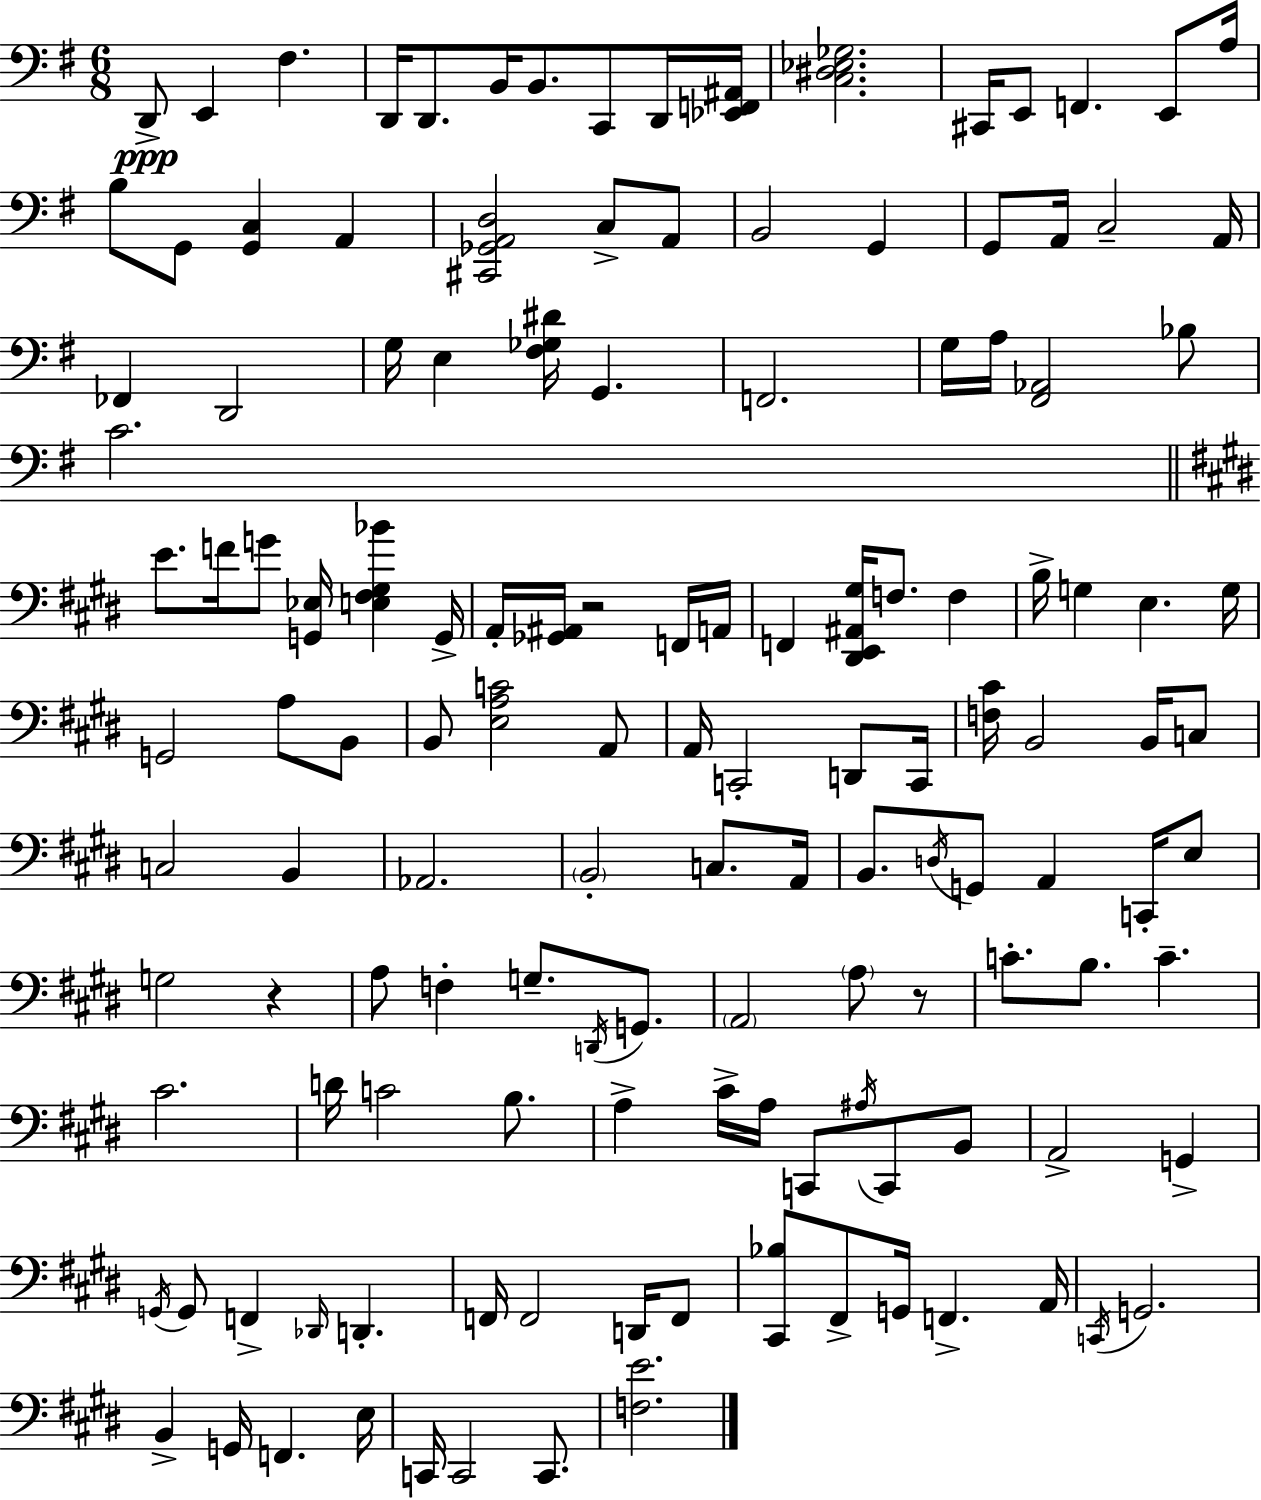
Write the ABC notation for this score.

X:1
T:
M:6/8
L:1/8
K:G clef=bass
!ppp!!accent!D,, E,,2 F,3 | D,,/2 D,,3/2 B,,/2 B,,3/2 C,, D,,/2 [_E,,=F,,^A,,]/2 | [C,^D,_E,_G,]6 | ^C,,/2 E,, =F,,3 E,, A,/2 |
B, G,, [G,,C,]2 A,,2 | [^C,,_G,,A,,D,]4 !accent!=C, A,, | B,,4 G,,2 | G,, A,,/2 !tenuto!C,4 A,,/2 |
_F,,2 D,,4 | G,/2 E,2 [F,_G,^D]/2 =G,,3 | =F,,6 | G,/2 A,/2 [F,,_A,,]4 _B, |
C6 ||
K:E clef=bass
E3/2 =F/2 =G [=G,,_E,]/2 [=E,^F,^G,_B]2 !accent!=G,,/2 | .A,,/2 [_G,,^A,,]/2 z4 =F,,/2 =A,,/2 | =F,,2 [D,,E,,^A,,G,]/2 =F,3/2 =F,2 | !accent!B,/2 =G,2 E,3 =G,/2 |
=G,,4 A, B,, | B,, [E,A,=C]4 A,, | A,,/2 .=C,,4 =D,, =C,,/2 | [=F,C]/2 B,,4 B,,/2 =C, |
=C,4 B,,2 | _A,,6 | .B,,4 =C,3/2 A,,/2 | B,,3/2 {/=D,/2} =G,, A,,2 .=C,,/2 E, |
=G,4 z2 | A, .=F,2 !tenuto!=G,3/2 {/=D,,/2} =G,,3/2 | A,,4 A, z | .=C3/2 B,3/2 !tenuto!=C3 |
C6 | =D/2 =C4 B,3/2 | !accent!A,2 !accent!C/2 A,/2 =C,, {/^A,/2} =C,, B,, | !accent!A,,4 !accent!=G,,2 |
{/=G,,/2} =G,, !accent!=F,,2 {_D,,/2} .=D,,3 | =F,,/2 =F,,4 =D,,/2 =F,, | [C,,_B,] !accent!F,, =G,,/2 !accent!=F,,3 A,,/2 | {/=C,,/2} =G,,6 |
!accent!B,,2 =G,,/2 =F,,3 E,/2 | =C,,/2 =C,,4 =C,,3/2 | [=F,E]6 |]